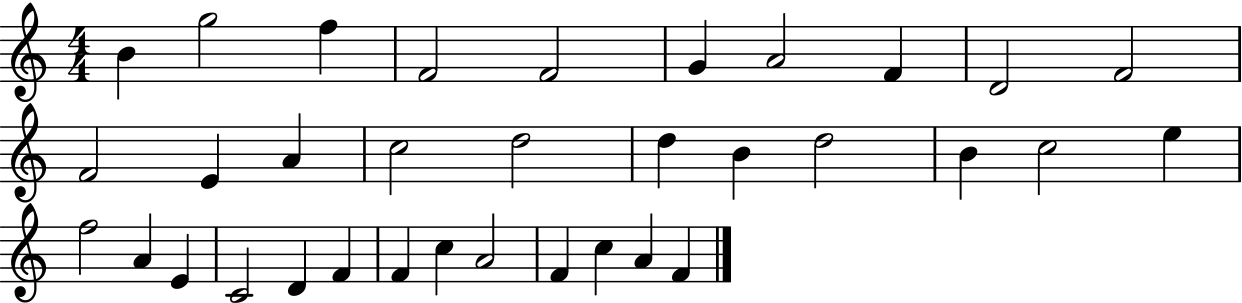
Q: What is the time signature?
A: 4/4